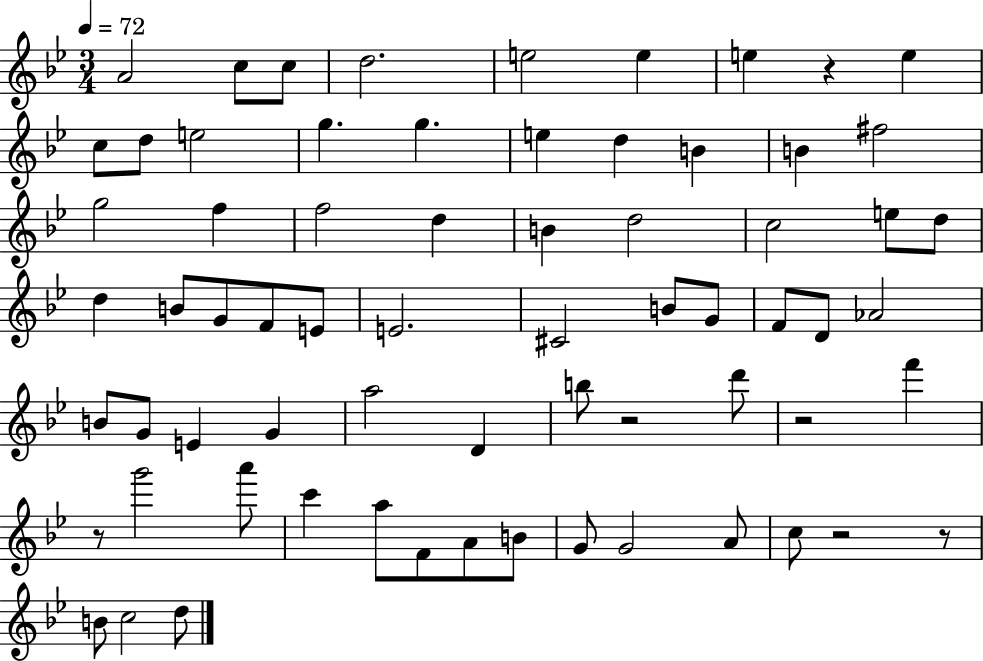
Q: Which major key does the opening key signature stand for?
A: Bb major